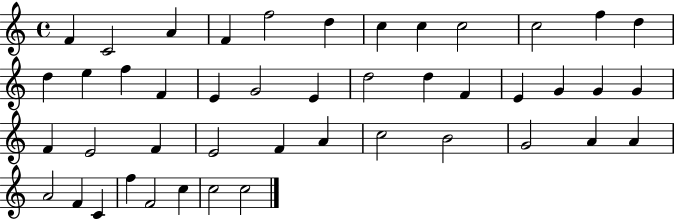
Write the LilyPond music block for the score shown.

{
  \clef treble
  \time 4/4
  \defaultTimeSignature
  \key c \major
  f'4 c'2 a'4 | f'4 f''2 d''4 | c''4 c''4 c''2 | c''2 f''4 d''4 | \break d''4 e''4 f''4 f'4 | e'4 g'2 e'4 | d''2 d''4 f'4 | e'4 g'4 g'4 g'4 | \break f'4 e'2 f'4 | e'2 f'4 a'4 | c''2 b'2 | g'2 a'4 a'4 | \break a'2 f'4 c'4 | f''4 f'2 c''4 | c''2 c''2 | \bar "|."
}